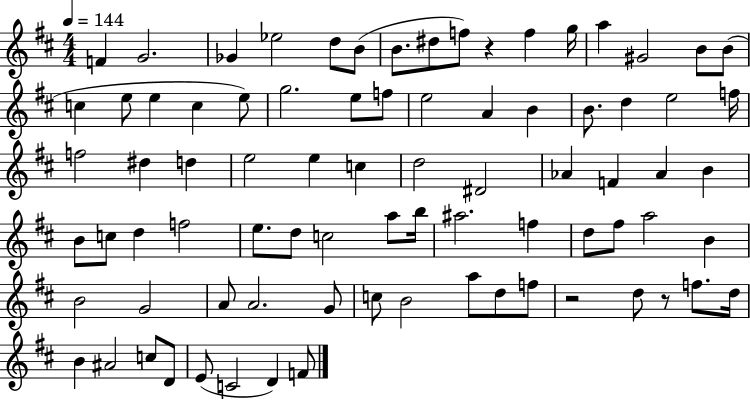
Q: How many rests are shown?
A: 3